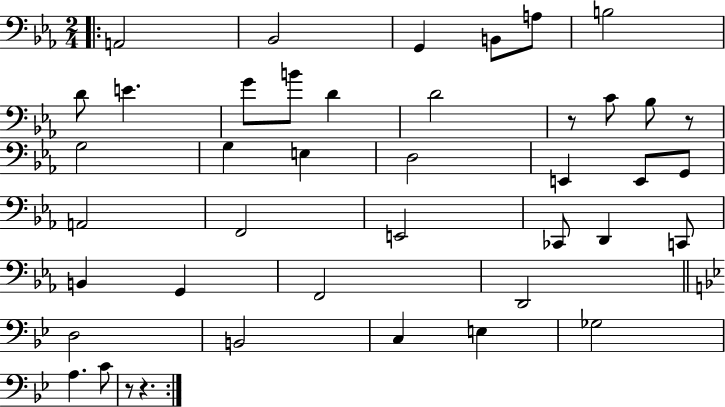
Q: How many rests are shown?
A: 4